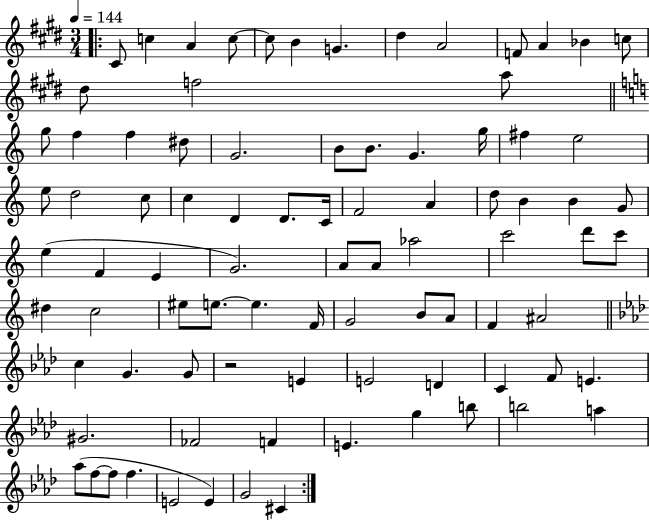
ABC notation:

X:1
T:
M:3/4
L:1/8
Q:1/4=144
K:E
|: C =c2 A2 =c- | =c B2 =G3 | d2 A4 | =F A2 _B2 =c |
d =f4 a ||
K:Am
g f2 f2 ^d | G6 | B B3/2 G3 g/2 | ^f2 e4 |
e d4 c | c2 D2 D3/2 C/2 | F4 A2 | d B2 B2 G |
(e2 F2 E2 | G6) | A A _a4 | c'4 d' c' |
^d2 c4 | ^e =e3/2- =e3 F/2 | G4 B A | F2 ^A4 ||
K:Ab
c2 G3 G | z4 =E2 | =E4 =D2 | C2 F =E3 |
^G6 | _F4 =F2 | =E3 g2 =b | =b4 =a2 |
(a f- f f3 | =E4 =E2) | G4 ^C2 :|